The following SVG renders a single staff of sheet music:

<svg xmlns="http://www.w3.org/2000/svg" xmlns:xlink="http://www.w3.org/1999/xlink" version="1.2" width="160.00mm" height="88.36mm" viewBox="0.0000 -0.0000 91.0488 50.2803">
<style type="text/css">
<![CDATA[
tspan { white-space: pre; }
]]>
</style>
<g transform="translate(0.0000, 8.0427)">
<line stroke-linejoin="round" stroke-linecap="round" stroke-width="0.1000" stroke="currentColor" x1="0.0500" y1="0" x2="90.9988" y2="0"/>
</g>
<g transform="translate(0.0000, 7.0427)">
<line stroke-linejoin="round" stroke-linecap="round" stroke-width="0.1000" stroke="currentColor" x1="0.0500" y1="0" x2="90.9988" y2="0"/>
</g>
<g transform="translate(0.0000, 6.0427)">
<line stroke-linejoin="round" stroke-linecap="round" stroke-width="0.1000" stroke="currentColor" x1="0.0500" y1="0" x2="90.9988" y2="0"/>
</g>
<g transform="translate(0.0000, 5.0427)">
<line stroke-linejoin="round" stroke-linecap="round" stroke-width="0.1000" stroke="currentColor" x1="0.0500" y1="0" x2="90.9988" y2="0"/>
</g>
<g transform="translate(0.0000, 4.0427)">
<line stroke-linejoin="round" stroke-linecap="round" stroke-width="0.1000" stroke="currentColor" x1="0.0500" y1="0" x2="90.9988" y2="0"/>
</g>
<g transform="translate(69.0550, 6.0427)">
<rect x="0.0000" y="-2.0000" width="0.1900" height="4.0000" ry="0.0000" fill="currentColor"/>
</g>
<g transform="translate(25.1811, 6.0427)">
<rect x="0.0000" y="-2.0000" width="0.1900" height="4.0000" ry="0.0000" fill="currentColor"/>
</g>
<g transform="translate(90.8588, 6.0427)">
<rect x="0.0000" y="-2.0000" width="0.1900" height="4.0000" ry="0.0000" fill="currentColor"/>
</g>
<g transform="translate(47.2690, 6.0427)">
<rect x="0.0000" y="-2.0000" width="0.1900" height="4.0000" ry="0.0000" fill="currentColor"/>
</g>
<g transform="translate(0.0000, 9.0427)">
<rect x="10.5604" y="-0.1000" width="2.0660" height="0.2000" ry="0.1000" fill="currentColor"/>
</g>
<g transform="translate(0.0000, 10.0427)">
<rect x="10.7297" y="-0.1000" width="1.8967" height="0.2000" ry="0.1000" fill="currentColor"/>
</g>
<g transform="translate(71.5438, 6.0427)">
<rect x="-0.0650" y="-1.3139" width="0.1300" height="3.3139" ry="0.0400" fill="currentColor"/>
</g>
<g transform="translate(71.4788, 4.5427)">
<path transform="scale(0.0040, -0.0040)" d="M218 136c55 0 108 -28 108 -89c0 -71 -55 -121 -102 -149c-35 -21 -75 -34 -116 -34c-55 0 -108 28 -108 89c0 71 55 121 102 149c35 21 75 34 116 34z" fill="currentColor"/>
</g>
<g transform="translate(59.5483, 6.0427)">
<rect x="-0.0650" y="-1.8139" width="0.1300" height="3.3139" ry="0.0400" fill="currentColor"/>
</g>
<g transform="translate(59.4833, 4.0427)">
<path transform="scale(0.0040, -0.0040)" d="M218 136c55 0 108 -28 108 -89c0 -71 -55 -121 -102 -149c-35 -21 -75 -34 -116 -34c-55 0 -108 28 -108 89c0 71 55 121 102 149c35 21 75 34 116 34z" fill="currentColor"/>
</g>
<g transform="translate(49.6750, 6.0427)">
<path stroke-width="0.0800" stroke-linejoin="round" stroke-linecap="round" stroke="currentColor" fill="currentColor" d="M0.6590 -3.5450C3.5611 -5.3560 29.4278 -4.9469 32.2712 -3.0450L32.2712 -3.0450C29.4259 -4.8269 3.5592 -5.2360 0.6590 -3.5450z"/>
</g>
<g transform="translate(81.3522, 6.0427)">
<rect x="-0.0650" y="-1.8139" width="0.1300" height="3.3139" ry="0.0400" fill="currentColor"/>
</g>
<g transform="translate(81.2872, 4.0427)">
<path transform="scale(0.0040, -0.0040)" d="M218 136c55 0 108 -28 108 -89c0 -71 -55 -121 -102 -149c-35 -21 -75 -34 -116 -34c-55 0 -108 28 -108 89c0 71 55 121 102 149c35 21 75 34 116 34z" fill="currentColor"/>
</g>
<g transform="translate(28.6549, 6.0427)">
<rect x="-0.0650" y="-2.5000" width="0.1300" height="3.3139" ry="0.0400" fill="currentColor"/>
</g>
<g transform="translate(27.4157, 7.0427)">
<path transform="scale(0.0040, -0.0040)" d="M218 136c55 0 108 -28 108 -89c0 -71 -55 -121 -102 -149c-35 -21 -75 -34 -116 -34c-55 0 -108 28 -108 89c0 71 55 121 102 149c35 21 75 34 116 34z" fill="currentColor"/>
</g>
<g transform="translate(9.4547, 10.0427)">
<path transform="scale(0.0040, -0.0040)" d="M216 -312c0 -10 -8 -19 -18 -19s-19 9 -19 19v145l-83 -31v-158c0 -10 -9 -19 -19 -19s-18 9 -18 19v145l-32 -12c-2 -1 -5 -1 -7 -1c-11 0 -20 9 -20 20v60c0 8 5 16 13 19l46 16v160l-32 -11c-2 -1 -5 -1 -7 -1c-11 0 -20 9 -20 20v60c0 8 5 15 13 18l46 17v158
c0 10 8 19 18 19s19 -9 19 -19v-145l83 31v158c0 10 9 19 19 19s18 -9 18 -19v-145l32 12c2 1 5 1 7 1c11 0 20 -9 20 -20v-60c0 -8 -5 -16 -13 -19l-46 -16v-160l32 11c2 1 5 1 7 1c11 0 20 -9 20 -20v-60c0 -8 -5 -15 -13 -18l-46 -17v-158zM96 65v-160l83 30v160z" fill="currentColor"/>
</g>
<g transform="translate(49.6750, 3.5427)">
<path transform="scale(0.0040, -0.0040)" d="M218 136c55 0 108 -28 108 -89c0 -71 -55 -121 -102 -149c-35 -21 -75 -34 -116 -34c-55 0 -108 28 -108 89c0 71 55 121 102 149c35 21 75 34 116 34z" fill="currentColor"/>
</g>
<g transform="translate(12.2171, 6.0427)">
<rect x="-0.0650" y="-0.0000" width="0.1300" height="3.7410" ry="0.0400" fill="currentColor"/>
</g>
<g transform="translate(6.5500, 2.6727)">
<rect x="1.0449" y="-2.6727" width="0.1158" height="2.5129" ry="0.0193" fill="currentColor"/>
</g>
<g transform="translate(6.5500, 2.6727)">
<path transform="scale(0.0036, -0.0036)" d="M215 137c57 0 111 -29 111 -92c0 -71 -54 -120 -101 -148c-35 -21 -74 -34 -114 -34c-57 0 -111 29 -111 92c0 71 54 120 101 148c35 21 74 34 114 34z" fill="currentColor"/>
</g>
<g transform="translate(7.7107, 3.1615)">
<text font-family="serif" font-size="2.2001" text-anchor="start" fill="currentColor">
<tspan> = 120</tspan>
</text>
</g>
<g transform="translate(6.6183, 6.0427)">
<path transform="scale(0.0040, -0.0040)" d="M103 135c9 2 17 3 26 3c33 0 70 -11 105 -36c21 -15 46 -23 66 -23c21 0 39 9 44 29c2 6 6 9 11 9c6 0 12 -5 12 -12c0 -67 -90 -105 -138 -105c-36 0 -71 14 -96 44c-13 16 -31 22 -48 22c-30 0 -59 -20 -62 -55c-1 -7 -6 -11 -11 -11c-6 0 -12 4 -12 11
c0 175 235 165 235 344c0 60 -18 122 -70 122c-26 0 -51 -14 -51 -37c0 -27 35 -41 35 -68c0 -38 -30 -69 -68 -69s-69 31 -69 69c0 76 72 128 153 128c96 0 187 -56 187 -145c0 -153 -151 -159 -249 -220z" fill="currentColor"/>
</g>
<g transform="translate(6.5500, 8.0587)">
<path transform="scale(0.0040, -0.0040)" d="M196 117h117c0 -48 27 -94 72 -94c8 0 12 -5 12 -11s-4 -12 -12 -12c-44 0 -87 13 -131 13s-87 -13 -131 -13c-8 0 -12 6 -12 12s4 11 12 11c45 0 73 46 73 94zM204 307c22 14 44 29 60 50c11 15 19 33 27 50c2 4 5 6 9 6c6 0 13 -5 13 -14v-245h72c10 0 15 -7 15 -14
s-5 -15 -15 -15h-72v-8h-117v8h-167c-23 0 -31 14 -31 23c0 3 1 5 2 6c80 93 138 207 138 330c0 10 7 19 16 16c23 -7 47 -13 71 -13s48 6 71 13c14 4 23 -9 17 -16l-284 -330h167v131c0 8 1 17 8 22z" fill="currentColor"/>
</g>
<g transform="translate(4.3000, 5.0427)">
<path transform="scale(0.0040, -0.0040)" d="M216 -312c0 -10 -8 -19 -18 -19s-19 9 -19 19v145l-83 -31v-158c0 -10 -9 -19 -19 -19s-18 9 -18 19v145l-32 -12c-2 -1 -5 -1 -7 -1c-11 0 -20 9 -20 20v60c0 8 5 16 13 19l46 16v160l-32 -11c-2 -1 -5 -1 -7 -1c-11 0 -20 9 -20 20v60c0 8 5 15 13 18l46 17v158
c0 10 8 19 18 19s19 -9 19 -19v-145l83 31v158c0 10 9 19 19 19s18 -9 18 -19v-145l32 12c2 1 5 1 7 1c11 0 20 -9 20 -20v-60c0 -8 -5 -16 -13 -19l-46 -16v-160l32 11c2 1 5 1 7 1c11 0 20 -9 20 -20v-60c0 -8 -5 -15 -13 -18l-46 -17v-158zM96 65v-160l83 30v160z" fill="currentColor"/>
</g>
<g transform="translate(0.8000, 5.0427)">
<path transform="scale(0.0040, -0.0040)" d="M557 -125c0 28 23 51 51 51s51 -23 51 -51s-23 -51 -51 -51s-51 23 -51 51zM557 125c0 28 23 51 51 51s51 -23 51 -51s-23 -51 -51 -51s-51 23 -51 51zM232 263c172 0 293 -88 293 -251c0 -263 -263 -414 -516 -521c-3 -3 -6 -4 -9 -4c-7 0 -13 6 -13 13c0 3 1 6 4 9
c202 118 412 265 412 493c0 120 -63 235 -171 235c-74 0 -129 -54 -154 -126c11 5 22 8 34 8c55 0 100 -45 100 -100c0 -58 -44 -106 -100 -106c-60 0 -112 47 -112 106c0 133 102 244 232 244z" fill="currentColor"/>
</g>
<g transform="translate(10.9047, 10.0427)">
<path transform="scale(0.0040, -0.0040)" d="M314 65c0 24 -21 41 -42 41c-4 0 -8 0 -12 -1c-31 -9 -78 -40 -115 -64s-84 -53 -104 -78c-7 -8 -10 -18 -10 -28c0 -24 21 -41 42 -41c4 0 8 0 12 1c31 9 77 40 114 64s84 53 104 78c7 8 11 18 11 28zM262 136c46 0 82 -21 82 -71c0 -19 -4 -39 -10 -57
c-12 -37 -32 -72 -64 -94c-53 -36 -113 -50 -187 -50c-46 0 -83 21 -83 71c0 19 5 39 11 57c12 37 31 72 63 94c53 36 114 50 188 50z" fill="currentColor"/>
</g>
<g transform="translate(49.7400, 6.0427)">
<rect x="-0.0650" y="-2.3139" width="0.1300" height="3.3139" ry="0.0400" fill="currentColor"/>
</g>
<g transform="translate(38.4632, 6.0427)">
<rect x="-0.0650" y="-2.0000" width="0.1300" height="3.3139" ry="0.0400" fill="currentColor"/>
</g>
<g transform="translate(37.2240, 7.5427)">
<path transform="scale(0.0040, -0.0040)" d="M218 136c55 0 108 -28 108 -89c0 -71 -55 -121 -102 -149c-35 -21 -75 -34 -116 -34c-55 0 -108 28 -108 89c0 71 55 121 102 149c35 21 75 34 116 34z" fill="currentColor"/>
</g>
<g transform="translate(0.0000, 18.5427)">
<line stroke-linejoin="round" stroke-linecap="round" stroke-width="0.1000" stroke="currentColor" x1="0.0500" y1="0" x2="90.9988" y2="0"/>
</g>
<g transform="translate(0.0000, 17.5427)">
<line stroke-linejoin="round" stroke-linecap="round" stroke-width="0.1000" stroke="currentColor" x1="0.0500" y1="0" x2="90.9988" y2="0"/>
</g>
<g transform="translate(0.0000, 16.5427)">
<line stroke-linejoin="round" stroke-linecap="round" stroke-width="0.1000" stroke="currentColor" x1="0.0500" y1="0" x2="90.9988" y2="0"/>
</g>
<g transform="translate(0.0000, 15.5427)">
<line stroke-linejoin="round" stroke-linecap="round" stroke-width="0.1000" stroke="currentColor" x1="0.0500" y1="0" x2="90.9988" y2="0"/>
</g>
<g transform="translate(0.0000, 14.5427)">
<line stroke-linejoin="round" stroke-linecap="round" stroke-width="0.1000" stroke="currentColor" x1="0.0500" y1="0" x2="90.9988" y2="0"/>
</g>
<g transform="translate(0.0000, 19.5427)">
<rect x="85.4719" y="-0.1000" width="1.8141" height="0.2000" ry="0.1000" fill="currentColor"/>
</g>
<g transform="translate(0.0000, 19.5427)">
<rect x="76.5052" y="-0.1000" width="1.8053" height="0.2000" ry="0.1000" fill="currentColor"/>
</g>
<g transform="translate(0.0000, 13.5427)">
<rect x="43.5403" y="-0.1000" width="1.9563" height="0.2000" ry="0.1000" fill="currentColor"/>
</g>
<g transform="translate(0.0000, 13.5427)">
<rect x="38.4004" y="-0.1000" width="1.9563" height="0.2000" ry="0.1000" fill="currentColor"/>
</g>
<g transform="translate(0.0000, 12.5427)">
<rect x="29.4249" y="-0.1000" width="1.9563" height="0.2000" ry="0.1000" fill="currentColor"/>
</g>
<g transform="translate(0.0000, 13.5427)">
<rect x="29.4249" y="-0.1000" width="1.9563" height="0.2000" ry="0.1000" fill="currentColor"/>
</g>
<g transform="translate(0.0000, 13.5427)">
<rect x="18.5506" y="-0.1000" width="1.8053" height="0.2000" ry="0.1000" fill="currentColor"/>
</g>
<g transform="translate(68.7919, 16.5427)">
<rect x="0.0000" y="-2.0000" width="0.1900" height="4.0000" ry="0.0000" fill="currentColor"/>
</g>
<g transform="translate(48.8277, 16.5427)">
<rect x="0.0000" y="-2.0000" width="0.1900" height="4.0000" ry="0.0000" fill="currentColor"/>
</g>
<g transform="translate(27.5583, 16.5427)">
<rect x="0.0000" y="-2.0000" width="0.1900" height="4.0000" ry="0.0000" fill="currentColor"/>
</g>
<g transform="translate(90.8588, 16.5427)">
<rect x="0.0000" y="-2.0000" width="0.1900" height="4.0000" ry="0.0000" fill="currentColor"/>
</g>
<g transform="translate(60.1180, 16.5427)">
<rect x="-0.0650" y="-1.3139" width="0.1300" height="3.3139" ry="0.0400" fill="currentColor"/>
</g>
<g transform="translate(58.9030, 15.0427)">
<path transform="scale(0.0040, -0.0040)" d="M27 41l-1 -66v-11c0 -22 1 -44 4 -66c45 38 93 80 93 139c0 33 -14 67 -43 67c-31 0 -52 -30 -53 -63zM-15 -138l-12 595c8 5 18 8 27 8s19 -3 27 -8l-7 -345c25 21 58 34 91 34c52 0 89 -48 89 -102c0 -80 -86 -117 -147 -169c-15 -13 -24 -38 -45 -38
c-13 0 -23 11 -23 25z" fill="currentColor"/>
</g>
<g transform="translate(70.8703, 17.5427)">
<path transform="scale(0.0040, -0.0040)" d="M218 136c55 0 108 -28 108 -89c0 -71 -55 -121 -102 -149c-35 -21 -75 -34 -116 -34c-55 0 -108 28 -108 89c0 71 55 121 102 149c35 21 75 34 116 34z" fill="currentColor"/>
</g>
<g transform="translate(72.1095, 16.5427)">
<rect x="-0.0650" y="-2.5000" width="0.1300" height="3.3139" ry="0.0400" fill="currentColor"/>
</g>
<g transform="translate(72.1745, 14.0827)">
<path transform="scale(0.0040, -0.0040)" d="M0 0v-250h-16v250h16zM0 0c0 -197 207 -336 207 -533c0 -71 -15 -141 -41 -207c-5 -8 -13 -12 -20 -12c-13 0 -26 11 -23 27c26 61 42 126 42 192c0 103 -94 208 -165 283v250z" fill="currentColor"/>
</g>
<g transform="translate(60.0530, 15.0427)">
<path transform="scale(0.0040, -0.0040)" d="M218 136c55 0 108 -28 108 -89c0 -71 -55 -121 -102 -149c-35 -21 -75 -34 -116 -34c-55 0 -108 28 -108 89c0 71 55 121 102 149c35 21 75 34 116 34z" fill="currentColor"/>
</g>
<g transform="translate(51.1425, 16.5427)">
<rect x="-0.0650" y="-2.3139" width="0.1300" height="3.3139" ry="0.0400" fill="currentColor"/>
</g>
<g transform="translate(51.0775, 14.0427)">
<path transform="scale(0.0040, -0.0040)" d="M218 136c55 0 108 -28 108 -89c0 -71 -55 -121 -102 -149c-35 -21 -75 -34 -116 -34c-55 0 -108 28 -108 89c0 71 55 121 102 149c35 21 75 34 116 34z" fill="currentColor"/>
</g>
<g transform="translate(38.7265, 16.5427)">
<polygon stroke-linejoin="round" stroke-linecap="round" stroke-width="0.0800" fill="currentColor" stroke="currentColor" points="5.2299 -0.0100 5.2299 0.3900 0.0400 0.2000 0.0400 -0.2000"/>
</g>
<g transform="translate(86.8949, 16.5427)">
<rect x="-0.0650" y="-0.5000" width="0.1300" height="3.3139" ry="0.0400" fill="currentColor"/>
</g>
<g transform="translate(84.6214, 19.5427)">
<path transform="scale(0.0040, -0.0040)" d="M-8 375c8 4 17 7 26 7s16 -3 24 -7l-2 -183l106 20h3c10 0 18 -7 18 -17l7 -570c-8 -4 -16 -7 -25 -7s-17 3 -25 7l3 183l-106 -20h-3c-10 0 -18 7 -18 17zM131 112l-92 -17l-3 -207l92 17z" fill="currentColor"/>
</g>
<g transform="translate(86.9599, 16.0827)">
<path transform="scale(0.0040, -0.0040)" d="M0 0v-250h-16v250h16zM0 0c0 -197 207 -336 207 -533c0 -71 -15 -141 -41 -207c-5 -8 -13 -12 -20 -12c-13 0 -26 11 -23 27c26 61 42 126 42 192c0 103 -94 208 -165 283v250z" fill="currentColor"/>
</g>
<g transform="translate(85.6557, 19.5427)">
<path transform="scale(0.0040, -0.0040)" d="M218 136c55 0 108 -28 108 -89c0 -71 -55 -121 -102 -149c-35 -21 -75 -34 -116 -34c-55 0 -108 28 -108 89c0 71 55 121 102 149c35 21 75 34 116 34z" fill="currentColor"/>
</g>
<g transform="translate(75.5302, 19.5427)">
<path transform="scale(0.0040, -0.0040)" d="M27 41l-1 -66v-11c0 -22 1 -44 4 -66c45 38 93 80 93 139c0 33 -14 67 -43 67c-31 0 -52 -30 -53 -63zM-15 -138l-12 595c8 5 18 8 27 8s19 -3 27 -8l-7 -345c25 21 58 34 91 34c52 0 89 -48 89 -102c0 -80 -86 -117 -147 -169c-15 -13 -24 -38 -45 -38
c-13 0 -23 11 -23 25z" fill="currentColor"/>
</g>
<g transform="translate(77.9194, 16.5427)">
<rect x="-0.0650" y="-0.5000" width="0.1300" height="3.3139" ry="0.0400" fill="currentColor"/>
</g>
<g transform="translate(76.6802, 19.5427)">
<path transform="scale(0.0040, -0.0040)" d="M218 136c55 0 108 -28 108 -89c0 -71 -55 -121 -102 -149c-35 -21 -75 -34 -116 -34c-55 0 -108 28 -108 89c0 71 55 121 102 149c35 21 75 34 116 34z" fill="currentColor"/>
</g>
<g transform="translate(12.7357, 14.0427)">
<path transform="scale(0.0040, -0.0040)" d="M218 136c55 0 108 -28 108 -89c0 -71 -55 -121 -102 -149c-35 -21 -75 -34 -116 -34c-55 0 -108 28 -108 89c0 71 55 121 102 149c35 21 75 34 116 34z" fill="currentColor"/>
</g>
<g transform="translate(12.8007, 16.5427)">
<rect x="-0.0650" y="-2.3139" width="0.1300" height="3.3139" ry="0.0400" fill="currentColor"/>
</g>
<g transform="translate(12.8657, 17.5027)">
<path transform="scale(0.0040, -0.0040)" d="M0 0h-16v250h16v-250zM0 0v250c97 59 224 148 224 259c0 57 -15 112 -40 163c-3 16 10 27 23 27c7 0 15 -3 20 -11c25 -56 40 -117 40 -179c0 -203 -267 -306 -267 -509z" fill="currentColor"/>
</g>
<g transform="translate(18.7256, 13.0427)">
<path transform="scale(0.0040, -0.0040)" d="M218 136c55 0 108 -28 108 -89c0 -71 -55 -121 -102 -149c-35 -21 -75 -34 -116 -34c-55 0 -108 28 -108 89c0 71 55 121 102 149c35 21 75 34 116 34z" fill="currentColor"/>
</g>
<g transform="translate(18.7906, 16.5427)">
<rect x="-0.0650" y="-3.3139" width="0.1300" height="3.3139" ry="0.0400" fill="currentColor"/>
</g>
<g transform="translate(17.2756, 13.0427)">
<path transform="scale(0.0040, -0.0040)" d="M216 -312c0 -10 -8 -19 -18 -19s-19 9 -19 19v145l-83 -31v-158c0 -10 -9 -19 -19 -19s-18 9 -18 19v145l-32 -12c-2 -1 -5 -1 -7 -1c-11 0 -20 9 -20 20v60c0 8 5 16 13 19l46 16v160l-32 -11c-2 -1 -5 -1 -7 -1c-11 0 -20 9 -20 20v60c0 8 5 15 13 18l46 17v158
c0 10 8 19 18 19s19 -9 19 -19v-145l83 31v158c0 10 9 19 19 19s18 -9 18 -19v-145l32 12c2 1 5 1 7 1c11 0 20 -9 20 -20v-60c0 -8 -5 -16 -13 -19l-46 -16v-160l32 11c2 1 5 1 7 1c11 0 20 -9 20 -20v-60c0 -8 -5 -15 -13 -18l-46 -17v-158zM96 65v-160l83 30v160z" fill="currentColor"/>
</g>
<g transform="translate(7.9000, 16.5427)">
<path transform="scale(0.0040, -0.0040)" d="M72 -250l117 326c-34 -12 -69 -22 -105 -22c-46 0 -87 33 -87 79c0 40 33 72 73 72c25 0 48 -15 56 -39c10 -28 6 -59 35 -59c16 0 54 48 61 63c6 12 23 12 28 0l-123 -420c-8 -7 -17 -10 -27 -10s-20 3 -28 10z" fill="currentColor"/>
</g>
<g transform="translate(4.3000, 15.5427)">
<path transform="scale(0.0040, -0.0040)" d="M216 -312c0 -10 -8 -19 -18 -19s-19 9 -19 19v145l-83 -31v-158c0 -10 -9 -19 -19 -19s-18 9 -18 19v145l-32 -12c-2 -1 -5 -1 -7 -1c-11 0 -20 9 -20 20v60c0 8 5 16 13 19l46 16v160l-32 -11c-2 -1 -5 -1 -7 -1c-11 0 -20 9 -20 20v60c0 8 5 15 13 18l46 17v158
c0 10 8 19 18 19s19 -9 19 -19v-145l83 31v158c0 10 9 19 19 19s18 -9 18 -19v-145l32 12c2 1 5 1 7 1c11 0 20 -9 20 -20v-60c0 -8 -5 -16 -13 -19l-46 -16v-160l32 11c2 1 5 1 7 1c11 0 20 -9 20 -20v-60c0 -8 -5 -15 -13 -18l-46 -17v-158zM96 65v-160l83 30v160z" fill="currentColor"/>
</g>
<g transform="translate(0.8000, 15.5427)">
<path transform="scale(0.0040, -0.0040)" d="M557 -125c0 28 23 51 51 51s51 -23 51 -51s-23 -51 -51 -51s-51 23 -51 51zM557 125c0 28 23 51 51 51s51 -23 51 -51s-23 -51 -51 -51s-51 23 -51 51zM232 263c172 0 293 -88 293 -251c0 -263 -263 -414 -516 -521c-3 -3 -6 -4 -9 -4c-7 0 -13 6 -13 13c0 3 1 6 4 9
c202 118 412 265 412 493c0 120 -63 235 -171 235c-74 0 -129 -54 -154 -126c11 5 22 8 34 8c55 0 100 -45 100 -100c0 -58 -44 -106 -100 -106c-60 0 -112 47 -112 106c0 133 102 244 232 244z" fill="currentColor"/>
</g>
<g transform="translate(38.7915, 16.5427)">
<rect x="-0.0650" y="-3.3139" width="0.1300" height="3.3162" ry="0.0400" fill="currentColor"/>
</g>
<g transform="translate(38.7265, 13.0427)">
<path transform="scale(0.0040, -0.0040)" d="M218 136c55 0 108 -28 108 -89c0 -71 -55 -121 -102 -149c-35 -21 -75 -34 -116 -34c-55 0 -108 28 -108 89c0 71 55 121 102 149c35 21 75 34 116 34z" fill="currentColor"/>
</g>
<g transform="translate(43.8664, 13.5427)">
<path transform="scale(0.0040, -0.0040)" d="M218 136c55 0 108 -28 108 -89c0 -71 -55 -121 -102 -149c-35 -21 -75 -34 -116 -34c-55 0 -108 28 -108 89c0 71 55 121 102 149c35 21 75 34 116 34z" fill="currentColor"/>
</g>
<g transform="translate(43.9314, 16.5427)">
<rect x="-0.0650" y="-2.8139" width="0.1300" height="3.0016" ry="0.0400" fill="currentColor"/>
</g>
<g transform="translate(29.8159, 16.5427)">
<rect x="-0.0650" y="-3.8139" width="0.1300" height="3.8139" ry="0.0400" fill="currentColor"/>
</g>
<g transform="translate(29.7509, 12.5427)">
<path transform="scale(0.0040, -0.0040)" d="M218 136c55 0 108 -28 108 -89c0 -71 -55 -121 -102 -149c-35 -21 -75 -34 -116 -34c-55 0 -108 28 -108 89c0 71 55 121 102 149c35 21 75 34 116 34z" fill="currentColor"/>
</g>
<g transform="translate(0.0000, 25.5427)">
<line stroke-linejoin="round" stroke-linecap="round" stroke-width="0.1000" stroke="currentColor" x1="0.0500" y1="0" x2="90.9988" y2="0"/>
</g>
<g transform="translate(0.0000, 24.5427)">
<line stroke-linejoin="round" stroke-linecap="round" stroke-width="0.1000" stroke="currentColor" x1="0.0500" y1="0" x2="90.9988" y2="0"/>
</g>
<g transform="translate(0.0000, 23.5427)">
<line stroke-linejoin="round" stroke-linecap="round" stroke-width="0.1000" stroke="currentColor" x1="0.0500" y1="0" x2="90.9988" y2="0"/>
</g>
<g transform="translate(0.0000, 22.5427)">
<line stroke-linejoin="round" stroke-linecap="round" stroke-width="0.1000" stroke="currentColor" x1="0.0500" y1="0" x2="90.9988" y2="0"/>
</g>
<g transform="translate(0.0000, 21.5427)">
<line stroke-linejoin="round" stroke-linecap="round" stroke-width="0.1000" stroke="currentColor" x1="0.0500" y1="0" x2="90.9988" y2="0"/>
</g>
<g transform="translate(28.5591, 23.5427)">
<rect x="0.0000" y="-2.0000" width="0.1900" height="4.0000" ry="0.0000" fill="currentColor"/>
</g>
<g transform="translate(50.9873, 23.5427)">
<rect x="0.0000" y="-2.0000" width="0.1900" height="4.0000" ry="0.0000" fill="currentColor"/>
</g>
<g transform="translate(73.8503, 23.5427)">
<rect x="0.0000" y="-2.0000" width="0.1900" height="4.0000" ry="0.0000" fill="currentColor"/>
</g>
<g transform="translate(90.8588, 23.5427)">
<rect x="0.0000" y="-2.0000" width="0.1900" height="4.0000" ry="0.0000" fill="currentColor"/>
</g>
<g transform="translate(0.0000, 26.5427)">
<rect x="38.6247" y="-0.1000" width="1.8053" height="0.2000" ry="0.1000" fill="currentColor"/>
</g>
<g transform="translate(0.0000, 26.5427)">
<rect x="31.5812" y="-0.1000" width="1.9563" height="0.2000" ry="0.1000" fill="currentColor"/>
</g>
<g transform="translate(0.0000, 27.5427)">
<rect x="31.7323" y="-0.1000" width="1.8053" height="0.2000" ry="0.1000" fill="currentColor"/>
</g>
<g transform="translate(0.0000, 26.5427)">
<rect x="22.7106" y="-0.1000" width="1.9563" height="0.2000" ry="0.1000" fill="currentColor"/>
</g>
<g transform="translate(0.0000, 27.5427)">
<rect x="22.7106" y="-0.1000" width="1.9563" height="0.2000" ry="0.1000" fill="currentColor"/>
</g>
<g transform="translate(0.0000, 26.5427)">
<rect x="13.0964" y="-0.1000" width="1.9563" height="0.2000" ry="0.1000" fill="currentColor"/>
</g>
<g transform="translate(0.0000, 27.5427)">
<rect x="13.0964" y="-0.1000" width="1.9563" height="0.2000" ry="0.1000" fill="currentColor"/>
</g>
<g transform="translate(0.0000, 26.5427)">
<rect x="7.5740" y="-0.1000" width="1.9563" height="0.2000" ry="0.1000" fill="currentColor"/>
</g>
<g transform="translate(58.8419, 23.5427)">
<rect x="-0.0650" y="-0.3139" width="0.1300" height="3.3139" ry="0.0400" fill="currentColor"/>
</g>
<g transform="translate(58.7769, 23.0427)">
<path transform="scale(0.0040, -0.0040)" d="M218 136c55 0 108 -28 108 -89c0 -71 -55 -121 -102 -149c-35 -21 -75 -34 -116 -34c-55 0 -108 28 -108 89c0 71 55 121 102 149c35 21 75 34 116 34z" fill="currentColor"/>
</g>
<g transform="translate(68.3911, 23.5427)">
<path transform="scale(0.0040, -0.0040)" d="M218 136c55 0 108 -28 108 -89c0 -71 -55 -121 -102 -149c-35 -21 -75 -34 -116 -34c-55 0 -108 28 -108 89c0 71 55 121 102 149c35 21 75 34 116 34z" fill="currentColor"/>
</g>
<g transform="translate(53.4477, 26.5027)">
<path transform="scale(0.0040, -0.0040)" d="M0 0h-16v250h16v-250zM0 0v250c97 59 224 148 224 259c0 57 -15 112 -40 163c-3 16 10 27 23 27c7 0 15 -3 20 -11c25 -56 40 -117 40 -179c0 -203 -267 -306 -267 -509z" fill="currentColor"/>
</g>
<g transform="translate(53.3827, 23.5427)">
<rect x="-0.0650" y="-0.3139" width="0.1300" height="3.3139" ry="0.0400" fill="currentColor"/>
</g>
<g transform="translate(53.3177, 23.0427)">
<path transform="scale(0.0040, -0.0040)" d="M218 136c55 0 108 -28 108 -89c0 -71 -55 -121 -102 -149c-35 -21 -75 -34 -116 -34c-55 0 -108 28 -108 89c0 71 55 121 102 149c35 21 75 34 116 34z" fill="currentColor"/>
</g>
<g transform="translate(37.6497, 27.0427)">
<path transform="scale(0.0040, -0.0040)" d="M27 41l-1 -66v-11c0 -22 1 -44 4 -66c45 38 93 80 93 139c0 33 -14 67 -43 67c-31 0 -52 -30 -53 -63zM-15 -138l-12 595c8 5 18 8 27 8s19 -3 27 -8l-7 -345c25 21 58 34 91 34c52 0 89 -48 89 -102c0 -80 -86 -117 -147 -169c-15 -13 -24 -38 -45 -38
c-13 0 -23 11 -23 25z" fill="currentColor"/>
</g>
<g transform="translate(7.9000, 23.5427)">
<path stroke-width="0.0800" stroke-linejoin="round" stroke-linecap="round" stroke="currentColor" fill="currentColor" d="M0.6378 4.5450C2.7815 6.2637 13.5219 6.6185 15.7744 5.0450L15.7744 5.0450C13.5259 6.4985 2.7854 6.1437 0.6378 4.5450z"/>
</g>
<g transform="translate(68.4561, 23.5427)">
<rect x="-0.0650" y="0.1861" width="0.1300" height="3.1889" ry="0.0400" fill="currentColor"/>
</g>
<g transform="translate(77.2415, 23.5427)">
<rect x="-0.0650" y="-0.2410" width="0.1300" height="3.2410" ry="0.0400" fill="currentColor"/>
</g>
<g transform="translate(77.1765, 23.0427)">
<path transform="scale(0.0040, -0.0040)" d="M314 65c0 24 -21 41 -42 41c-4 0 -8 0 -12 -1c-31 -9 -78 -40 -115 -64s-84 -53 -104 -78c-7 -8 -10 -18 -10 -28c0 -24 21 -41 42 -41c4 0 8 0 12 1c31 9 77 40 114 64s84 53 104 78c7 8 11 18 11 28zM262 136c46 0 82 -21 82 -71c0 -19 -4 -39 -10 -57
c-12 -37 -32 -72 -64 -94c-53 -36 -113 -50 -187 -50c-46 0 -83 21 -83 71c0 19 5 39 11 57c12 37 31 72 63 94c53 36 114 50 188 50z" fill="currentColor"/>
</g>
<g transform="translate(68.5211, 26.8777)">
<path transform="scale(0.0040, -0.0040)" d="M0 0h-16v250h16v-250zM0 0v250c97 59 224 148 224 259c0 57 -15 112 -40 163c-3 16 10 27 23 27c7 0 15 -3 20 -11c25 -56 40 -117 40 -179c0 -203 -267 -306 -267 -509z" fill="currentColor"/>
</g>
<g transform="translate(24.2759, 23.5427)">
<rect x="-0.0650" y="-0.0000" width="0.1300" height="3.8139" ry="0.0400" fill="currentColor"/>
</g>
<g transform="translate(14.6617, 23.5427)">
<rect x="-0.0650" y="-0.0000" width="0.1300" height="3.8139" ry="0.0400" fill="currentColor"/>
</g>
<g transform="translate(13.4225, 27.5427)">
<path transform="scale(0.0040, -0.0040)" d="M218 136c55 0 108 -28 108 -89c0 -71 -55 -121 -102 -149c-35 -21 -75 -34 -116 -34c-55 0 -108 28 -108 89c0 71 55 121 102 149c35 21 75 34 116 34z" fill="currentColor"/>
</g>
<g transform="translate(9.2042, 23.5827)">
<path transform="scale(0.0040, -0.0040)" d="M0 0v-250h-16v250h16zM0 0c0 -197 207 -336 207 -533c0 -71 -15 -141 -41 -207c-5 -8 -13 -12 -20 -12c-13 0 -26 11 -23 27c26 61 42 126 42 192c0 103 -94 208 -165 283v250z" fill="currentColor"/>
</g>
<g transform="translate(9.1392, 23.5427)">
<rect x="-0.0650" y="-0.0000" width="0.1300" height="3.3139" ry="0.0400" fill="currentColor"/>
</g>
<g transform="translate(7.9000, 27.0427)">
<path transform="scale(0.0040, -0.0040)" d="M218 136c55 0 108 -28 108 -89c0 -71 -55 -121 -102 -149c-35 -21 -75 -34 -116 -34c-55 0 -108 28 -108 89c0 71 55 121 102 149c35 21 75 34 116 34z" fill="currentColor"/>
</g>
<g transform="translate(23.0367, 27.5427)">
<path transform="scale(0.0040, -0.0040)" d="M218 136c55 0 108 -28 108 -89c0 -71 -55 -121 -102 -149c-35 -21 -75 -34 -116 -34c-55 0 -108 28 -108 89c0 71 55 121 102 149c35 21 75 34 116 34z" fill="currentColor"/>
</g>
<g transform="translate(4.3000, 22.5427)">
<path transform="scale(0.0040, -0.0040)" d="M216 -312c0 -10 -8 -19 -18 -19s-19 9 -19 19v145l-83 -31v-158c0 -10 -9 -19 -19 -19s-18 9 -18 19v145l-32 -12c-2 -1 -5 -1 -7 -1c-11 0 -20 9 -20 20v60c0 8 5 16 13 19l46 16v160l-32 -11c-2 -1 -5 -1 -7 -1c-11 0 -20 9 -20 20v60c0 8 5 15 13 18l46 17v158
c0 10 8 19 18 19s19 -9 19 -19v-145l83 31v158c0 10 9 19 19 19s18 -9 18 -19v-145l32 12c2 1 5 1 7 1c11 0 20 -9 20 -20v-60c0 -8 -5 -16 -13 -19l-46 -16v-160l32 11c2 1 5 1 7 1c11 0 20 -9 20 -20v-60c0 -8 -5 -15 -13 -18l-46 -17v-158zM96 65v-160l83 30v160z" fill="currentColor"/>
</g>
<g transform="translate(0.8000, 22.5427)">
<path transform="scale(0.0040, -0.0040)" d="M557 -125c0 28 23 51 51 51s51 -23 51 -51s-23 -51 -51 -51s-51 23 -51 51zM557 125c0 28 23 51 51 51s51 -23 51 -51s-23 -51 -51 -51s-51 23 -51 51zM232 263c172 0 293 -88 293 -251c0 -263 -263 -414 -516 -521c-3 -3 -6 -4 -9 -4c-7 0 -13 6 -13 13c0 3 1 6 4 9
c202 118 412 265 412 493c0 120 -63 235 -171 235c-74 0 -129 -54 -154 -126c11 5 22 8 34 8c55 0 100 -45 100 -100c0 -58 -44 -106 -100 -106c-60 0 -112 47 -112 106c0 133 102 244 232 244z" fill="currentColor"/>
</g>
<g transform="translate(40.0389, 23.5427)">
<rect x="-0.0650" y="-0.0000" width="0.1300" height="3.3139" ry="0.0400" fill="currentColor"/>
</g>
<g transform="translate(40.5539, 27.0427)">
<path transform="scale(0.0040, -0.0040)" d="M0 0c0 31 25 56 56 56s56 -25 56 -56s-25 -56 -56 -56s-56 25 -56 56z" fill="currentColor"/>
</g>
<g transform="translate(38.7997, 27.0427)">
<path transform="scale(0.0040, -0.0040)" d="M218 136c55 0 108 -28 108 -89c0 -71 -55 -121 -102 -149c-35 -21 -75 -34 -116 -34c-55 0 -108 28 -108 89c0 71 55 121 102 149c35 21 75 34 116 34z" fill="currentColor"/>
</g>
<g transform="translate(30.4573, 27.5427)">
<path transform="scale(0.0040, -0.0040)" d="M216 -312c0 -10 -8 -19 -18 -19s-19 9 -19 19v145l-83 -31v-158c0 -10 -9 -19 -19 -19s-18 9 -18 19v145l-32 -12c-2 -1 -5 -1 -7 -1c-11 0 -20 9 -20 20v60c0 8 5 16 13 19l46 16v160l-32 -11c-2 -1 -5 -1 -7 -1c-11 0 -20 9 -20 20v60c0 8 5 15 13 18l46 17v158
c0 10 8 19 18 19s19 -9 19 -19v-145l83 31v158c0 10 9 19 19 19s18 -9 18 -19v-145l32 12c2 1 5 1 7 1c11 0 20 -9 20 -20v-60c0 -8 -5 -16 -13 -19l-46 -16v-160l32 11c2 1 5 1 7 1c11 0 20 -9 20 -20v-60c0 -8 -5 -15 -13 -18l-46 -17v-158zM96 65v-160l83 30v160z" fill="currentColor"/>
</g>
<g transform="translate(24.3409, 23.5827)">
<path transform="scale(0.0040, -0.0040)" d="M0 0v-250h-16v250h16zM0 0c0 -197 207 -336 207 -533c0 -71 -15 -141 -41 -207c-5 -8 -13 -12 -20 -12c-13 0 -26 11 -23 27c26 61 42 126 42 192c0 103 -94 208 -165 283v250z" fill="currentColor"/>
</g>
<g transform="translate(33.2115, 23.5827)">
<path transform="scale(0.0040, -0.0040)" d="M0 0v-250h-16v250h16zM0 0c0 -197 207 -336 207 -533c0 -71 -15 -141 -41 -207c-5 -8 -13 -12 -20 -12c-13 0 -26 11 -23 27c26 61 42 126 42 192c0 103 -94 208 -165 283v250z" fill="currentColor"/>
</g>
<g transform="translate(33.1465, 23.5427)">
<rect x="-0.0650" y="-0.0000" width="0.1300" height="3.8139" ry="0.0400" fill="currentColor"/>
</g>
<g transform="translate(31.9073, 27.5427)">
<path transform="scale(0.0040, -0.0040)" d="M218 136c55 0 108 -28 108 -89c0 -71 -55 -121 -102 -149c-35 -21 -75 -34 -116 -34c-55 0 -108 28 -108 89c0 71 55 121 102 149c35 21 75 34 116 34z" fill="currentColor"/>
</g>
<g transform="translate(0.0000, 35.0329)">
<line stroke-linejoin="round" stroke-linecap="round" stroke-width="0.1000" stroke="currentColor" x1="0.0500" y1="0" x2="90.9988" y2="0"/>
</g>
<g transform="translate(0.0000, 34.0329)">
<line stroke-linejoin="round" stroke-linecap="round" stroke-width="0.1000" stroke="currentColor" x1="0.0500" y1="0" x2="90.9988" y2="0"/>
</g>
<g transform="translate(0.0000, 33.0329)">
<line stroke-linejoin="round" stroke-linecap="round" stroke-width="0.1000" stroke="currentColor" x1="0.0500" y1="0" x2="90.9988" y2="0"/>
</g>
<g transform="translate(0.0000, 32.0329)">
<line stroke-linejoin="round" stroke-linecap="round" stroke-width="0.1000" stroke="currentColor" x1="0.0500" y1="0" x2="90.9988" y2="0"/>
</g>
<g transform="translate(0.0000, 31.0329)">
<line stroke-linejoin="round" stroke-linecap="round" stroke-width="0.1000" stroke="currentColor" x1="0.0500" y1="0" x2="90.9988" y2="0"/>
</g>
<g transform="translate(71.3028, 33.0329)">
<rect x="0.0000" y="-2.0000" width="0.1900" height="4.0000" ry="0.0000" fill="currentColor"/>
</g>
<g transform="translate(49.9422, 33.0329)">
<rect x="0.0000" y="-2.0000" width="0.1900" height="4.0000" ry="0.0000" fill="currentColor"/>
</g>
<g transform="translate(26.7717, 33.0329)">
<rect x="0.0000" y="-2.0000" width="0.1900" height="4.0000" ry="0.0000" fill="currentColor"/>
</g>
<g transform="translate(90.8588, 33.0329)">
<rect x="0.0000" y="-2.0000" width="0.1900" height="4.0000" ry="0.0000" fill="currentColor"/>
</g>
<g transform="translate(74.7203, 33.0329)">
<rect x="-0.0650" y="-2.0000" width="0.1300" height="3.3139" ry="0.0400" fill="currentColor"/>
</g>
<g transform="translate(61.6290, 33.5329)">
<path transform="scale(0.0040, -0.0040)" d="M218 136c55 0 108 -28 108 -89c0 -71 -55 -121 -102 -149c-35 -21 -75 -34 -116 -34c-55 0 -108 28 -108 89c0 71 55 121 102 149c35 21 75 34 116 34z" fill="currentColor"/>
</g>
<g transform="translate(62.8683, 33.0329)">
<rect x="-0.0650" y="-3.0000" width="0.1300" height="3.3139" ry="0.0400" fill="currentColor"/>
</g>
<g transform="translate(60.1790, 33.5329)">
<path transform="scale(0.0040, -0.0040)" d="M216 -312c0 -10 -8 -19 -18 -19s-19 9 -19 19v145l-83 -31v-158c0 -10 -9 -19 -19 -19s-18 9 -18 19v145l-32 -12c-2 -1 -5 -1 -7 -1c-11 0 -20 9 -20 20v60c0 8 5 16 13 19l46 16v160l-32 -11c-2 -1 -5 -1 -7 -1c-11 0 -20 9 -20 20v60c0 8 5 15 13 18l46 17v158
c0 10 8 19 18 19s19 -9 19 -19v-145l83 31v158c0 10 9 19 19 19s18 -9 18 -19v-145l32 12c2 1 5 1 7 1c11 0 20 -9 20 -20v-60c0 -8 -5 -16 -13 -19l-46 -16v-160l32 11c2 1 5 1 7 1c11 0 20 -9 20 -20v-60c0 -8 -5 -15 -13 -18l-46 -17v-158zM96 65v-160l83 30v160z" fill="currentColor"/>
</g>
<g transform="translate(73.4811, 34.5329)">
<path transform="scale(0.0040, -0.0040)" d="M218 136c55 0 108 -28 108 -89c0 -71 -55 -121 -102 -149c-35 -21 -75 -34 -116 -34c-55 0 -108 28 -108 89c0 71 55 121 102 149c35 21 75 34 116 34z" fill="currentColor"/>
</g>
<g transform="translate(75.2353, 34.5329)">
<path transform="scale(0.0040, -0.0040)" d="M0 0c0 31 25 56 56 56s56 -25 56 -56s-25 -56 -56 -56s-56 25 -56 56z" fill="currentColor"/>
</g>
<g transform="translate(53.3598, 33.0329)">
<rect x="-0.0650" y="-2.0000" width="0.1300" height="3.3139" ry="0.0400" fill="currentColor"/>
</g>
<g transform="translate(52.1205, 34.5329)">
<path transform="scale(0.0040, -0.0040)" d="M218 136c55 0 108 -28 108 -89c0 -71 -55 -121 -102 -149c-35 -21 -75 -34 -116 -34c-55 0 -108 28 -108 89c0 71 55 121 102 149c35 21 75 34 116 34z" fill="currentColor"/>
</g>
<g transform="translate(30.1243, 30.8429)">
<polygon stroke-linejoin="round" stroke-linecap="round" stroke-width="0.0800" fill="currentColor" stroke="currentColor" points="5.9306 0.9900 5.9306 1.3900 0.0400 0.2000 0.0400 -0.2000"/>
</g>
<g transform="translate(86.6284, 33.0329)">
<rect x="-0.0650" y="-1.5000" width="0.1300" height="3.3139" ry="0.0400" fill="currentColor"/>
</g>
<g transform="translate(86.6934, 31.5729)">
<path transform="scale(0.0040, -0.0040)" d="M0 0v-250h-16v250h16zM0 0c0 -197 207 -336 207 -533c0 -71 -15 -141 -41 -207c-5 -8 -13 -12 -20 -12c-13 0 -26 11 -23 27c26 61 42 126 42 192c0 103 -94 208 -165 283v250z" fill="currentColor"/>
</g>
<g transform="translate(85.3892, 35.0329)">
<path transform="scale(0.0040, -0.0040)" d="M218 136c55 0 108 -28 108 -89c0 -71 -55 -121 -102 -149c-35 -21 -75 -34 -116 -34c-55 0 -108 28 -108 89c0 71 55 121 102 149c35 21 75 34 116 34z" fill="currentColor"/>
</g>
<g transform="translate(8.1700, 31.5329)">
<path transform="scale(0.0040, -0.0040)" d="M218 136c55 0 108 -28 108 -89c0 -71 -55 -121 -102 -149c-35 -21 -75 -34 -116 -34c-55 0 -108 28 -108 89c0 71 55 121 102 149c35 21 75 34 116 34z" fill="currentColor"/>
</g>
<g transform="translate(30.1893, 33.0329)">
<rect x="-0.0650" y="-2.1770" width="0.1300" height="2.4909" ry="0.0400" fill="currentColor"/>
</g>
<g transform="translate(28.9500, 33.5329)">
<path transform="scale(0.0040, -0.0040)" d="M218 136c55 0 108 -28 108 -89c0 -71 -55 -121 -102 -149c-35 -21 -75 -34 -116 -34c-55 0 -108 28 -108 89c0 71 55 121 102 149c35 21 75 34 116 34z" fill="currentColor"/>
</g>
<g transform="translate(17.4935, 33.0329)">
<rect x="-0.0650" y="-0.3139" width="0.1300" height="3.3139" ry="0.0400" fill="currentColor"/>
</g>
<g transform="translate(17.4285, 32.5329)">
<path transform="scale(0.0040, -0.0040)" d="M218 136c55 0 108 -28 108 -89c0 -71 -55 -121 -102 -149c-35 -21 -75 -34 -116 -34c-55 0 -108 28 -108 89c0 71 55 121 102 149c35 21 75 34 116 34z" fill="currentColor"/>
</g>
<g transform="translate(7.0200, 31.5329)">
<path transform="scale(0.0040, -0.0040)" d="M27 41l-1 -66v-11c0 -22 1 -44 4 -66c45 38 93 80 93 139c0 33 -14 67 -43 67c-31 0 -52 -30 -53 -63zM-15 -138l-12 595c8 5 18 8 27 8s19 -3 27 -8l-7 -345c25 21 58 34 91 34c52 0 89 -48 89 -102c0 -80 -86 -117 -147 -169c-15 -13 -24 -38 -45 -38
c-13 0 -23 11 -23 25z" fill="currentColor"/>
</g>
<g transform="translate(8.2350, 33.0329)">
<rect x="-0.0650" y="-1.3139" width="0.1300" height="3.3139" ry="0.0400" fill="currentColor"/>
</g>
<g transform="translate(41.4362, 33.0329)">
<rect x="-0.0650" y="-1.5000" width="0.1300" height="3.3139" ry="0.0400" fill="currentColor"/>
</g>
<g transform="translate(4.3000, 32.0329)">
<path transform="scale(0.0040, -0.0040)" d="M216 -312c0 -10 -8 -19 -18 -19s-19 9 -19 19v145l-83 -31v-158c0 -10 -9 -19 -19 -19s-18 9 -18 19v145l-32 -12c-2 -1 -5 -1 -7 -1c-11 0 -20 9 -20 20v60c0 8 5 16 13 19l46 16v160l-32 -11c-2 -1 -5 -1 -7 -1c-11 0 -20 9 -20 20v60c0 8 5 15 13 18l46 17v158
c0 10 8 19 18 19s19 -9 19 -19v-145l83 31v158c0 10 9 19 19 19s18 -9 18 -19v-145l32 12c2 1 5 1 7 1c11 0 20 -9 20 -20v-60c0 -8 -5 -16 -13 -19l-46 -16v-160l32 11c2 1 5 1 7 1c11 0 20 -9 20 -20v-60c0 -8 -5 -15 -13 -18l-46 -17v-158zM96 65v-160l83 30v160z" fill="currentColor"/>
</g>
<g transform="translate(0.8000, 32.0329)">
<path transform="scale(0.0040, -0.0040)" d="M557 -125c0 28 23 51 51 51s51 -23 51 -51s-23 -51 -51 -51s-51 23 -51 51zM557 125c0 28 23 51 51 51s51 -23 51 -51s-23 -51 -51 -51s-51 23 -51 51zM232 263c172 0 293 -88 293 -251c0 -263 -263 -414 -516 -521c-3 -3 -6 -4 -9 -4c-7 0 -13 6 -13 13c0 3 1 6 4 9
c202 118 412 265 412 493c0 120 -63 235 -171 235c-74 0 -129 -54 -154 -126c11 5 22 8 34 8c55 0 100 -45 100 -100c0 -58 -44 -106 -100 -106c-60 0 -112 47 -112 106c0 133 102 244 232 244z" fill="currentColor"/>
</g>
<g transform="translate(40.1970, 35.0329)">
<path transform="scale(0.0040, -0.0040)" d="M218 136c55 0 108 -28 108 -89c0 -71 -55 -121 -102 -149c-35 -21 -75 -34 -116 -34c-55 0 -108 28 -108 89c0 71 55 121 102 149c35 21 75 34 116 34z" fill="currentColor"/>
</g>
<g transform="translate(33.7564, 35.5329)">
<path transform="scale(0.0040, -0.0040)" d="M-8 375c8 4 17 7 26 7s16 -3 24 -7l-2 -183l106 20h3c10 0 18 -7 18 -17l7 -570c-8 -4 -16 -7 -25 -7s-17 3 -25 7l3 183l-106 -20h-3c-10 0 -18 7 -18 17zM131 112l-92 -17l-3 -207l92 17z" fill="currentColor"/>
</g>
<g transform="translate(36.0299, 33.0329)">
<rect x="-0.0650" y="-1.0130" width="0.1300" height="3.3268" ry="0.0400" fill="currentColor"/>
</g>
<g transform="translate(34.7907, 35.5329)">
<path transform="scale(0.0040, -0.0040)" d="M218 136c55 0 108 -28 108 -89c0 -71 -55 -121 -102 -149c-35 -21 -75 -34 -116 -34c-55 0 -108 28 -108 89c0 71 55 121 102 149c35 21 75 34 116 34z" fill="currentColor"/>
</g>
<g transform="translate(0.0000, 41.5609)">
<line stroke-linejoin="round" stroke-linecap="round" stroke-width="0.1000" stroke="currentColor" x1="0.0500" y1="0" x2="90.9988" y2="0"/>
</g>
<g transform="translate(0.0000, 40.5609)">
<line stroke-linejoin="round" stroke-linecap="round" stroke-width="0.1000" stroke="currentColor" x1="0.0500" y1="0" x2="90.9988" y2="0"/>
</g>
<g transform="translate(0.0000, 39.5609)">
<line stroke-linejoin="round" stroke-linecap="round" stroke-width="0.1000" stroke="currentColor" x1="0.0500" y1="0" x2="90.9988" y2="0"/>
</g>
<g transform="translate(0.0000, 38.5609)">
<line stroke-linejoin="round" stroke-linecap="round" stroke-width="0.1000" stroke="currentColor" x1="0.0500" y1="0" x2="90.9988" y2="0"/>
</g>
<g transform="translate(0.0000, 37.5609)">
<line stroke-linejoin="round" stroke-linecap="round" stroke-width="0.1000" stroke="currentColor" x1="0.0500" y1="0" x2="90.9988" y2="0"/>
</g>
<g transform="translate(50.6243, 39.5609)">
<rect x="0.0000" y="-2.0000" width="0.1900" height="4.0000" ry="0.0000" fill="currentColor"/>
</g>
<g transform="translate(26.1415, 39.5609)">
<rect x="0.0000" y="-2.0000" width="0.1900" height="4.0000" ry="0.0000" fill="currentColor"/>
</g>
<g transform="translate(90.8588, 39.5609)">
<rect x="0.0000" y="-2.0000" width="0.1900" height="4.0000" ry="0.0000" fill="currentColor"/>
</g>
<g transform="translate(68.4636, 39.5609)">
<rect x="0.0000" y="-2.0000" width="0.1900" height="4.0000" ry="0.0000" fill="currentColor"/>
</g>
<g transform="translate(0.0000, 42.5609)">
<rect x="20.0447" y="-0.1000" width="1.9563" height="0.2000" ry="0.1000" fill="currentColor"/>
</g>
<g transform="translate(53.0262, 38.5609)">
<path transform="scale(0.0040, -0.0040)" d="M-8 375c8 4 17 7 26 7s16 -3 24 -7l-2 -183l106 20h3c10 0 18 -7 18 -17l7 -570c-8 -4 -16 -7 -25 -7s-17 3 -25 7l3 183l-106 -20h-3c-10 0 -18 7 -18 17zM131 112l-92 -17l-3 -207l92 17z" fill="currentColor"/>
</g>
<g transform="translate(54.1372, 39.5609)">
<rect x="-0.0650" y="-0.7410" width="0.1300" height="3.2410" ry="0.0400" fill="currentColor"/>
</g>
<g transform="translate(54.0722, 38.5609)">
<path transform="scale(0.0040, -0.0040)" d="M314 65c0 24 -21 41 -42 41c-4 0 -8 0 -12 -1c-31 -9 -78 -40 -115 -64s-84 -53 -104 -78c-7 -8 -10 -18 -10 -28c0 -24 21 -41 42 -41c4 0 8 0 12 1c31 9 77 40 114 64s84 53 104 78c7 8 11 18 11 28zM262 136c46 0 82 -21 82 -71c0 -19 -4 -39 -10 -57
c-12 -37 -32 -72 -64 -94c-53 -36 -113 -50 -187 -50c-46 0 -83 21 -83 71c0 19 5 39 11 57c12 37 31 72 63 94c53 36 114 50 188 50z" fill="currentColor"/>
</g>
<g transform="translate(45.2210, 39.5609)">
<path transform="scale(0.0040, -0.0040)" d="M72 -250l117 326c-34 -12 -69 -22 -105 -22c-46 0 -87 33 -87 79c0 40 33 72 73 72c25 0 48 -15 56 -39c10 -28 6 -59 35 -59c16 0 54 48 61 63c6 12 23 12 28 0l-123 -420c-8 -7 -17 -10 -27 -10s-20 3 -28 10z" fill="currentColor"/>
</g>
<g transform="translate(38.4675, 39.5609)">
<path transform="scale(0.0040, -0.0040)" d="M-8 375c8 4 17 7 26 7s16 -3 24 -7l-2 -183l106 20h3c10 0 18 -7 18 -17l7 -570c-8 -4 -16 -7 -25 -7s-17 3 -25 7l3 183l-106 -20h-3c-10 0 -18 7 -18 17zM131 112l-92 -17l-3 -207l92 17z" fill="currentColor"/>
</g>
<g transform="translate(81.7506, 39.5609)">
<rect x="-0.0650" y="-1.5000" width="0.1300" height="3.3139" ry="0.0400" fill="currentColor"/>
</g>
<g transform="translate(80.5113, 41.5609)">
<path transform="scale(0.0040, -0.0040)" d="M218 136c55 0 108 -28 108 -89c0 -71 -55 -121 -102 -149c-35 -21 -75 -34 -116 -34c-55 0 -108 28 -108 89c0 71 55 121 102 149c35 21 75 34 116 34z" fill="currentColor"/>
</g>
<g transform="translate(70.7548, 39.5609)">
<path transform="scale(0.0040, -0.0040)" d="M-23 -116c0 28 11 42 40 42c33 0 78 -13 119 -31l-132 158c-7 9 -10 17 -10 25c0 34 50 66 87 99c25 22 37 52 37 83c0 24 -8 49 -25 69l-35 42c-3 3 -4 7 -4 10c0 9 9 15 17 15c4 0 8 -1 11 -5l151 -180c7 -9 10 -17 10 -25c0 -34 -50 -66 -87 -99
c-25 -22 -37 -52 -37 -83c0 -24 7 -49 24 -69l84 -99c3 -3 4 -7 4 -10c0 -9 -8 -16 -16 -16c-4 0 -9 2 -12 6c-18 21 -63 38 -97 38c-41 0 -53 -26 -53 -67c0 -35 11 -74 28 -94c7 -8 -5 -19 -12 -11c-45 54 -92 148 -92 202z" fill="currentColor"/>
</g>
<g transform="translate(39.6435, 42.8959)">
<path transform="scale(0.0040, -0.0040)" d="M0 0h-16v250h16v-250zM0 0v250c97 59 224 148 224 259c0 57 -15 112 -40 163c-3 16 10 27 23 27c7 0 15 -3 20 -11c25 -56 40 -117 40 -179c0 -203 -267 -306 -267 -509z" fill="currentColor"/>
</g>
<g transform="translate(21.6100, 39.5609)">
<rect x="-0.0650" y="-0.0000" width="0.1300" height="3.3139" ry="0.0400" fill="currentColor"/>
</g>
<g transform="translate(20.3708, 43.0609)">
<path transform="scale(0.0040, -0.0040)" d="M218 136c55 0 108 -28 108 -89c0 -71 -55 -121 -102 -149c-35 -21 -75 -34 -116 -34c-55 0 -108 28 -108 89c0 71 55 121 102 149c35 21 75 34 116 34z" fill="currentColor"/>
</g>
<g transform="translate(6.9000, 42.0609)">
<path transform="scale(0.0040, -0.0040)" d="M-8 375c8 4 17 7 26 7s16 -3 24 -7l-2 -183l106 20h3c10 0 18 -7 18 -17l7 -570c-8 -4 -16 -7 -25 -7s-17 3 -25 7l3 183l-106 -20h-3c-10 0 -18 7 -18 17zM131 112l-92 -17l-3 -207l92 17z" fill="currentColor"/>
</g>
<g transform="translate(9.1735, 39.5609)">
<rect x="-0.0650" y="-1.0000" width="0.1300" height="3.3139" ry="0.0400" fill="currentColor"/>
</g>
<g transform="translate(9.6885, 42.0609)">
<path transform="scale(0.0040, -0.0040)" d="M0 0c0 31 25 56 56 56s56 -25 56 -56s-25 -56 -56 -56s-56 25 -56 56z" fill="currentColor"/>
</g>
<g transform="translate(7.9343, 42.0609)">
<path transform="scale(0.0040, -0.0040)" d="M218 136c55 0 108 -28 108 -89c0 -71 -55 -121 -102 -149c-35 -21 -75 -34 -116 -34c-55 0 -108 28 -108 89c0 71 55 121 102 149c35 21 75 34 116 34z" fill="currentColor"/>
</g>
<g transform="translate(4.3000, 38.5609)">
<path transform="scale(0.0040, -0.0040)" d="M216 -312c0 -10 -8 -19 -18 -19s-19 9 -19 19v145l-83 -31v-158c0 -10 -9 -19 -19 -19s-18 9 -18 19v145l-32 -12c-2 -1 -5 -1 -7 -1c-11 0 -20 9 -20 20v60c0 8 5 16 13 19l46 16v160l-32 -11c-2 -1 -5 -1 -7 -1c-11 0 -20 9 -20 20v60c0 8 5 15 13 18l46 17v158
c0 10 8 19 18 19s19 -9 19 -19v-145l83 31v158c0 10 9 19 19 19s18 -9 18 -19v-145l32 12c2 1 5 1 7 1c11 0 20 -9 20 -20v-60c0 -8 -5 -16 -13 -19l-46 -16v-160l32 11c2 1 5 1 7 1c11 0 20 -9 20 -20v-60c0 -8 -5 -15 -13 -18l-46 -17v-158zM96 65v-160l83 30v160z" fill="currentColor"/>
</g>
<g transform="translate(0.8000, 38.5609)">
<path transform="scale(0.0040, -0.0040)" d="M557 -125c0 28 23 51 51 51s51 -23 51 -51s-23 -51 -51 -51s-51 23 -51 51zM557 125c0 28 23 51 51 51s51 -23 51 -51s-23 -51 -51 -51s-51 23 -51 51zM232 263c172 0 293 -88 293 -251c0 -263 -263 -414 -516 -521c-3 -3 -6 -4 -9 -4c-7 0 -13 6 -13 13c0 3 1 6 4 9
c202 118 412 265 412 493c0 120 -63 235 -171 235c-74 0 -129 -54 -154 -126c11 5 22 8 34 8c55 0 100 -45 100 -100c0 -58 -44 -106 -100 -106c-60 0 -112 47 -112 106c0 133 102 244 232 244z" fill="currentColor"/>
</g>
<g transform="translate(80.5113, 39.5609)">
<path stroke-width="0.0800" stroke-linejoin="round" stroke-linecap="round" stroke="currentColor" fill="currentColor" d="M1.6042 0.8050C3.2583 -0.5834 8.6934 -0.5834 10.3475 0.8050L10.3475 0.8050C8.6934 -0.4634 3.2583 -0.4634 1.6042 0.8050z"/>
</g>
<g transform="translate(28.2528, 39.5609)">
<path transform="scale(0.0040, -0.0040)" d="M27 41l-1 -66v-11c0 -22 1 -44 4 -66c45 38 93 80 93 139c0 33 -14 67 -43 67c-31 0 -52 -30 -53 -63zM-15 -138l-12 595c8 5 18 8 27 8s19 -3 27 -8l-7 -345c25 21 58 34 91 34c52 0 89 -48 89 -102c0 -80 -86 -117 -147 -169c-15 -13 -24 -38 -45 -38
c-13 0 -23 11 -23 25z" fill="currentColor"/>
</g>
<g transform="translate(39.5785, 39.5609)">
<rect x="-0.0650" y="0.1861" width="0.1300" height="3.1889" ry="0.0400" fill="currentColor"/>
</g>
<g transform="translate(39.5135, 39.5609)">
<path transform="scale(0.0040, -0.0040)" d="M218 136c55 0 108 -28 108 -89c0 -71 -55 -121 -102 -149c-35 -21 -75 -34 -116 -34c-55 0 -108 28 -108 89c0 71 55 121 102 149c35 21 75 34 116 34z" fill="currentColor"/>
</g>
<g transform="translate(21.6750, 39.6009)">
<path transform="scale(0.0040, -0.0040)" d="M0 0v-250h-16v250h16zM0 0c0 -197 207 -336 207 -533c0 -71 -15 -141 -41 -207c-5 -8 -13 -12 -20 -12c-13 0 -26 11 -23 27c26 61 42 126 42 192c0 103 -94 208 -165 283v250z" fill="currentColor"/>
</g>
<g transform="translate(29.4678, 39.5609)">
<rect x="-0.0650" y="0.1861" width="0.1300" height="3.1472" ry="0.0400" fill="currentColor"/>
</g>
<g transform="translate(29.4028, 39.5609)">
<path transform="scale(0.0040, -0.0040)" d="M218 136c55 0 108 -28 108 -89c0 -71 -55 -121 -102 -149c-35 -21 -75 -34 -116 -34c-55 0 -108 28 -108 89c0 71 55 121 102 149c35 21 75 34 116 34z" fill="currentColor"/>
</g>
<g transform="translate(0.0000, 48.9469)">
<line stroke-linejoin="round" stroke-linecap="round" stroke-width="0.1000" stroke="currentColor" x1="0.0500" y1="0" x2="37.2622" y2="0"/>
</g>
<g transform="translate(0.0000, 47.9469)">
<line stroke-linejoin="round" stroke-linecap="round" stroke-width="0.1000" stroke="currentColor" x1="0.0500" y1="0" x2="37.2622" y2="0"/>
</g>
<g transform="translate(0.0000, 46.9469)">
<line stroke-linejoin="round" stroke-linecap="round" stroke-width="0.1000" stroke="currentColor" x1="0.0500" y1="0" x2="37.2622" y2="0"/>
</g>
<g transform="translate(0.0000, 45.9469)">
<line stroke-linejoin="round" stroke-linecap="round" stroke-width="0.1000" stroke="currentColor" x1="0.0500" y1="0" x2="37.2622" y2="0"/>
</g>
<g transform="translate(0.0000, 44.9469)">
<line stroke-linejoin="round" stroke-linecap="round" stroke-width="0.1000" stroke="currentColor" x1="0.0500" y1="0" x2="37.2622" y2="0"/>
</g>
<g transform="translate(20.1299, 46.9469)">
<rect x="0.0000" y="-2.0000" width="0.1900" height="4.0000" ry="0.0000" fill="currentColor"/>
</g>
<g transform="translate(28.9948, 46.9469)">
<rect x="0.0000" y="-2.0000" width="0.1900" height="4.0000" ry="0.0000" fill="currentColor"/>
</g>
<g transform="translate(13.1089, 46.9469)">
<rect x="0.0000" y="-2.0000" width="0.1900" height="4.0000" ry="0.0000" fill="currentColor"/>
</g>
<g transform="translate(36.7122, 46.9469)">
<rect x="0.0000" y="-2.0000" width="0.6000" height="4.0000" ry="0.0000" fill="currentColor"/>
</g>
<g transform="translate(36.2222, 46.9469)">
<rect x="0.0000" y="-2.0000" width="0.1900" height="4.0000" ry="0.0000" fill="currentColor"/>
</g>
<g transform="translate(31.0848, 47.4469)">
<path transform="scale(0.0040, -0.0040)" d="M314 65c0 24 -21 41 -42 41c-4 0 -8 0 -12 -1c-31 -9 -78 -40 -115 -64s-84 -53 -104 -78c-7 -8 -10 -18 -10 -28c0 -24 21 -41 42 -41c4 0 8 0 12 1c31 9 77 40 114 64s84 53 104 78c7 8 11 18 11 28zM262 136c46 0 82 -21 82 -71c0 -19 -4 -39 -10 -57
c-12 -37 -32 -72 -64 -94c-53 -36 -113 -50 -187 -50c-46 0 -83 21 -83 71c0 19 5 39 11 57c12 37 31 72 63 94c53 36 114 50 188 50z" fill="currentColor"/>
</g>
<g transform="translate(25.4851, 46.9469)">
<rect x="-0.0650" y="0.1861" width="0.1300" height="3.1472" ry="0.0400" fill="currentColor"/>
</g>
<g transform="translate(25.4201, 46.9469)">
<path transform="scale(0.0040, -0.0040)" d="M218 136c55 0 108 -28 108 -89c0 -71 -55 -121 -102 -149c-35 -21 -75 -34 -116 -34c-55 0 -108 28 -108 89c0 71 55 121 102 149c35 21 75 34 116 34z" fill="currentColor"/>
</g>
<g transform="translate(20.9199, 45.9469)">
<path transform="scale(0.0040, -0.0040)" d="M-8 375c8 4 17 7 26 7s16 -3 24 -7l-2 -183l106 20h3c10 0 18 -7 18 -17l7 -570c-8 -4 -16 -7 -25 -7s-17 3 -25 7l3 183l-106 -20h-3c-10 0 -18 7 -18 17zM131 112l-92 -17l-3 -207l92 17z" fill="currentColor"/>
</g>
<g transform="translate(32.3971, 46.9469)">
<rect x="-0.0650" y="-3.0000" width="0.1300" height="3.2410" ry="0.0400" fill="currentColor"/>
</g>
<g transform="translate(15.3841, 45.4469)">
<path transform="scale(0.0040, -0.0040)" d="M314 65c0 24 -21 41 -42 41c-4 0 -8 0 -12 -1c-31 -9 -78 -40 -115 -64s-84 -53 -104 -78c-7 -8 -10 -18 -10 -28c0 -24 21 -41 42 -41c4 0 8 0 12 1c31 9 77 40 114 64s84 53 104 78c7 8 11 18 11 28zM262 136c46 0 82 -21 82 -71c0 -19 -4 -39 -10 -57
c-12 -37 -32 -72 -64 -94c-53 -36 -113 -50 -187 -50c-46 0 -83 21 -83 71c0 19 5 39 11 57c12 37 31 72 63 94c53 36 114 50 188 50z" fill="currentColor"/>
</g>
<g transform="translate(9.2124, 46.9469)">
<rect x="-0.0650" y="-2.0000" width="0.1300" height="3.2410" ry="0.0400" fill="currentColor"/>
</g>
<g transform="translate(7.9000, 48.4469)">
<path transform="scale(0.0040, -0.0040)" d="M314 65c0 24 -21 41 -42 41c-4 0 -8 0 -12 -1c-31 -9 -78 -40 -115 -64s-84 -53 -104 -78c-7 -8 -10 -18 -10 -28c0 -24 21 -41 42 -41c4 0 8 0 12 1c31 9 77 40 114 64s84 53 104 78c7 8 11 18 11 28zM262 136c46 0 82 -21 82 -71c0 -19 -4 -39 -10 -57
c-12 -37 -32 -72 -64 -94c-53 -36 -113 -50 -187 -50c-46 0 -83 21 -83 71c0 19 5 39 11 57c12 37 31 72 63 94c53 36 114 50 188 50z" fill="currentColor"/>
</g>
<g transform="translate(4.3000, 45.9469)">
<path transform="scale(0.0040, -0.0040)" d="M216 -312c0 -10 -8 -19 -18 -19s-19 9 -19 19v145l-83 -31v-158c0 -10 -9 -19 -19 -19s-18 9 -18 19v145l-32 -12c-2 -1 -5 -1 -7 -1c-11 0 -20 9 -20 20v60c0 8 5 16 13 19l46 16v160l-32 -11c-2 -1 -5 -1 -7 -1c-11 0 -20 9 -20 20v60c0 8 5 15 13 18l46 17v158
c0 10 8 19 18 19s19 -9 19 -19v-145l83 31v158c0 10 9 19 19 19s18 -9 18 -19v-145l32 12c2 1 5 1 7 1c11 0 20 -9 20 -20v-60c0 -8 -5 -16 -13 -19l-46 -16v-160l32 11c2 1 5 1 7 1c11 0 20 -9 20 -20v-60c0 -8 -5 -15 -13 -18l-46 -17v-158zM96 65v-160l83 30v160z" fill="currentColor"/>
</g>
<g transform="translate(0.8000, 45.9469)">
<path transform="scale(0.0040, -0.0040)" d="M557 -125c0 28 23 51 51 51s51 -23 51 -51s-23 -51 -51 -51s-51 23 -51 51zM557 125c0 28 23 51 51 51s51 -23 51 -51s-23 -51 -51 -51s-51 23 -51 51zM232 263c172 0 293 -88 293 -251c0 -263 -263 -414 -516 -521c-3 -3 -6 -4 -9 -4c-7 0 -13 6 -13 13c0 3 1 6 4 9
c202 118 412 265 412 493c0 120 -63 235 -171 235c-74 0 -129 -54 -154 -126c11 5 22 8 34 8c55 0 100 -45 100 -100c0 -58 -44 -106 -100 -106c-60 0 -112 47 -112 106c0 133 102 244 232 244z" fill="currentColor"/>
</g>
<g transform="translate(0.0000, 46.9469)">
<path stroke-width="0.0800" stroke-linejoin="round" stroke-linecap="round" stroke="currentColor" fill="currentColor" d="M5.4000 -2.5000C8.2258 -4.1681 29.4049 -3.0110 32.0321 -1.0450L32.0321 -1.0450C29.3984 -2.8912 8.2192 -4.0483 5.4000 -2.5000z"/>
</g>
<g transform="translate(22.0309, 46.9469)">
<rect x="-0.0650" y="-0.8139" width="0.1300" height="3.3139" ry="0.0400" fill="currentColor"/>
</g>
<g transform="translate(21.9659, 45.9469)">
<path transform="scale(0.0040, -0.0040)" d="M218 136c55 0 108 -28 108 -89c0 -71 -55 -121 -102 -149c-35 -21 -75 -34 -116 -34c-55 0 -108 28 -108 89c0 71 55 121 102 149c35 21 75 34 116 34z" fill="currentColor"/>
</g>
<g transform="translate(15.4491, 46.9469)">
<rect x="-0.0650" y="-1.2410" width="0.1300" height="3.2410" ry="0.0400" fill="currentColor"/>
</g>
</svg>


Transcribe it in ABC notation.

X:1
T:
M:2/4
L:1/8
Q:1/4=120
K:G clef=bass
^C,,4 | B,,2 A,,2 | (B,2 A,2 | G,2 A,2) |
z B, ^D2 | E2 D C | B,2 _G,2 | B,, _E,,2 =E,, |
(D,, C,,2 C,,) | ^C,, _D,,3 | E, E,2 D, | E,4 |
_G,2 E,2 | C, =F,, G,,2 | A,,2 ^C,2 | A,,3 G,, |
=F,,3 D,, | _D,2 =D, z | =F,4 | z2 (G,,2 |
A,,4 | G,4 | =F,2 D,2 | C,4) |]